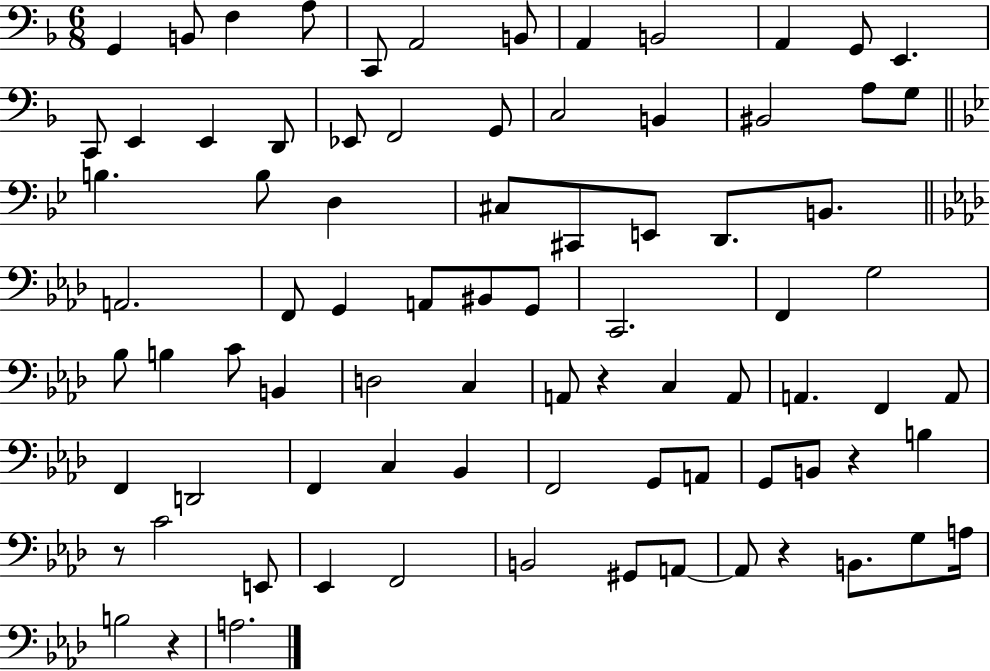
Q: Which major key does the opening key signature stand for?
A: F major